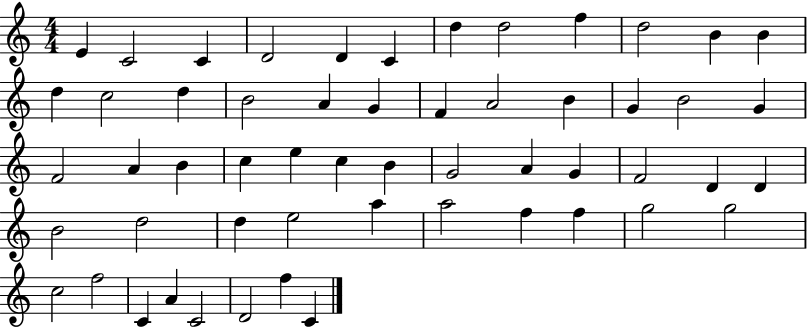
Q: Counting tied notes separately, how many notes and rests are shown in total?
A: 55